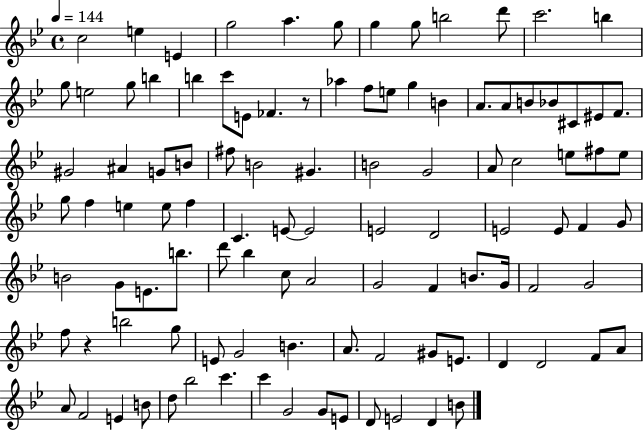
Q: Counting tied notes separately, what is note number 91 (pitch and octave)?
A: E4